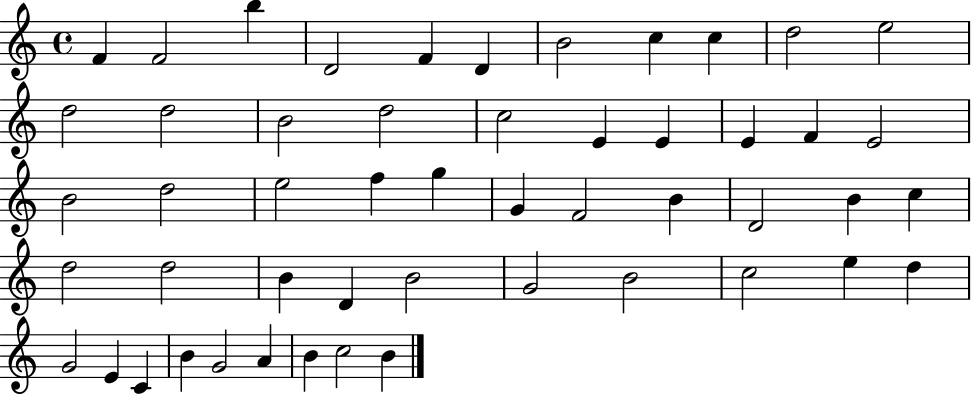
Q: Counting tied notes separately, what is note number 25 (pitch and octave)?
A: F5